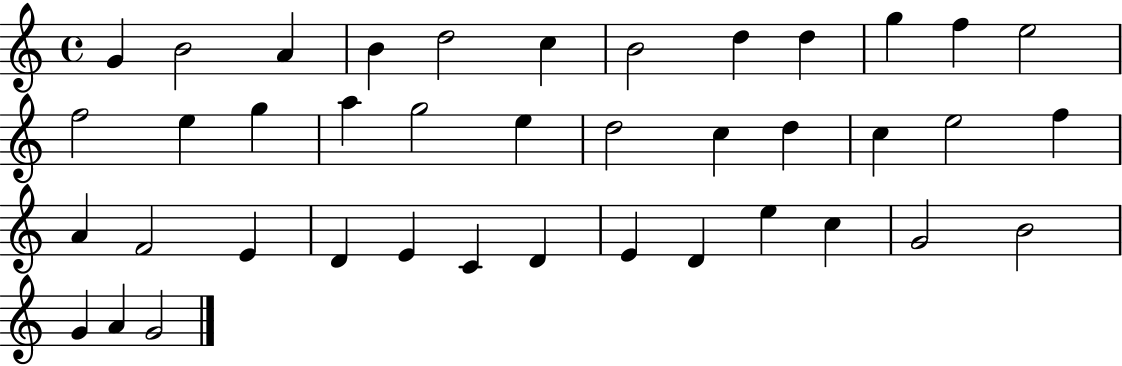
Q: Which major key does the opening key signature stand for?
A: C major